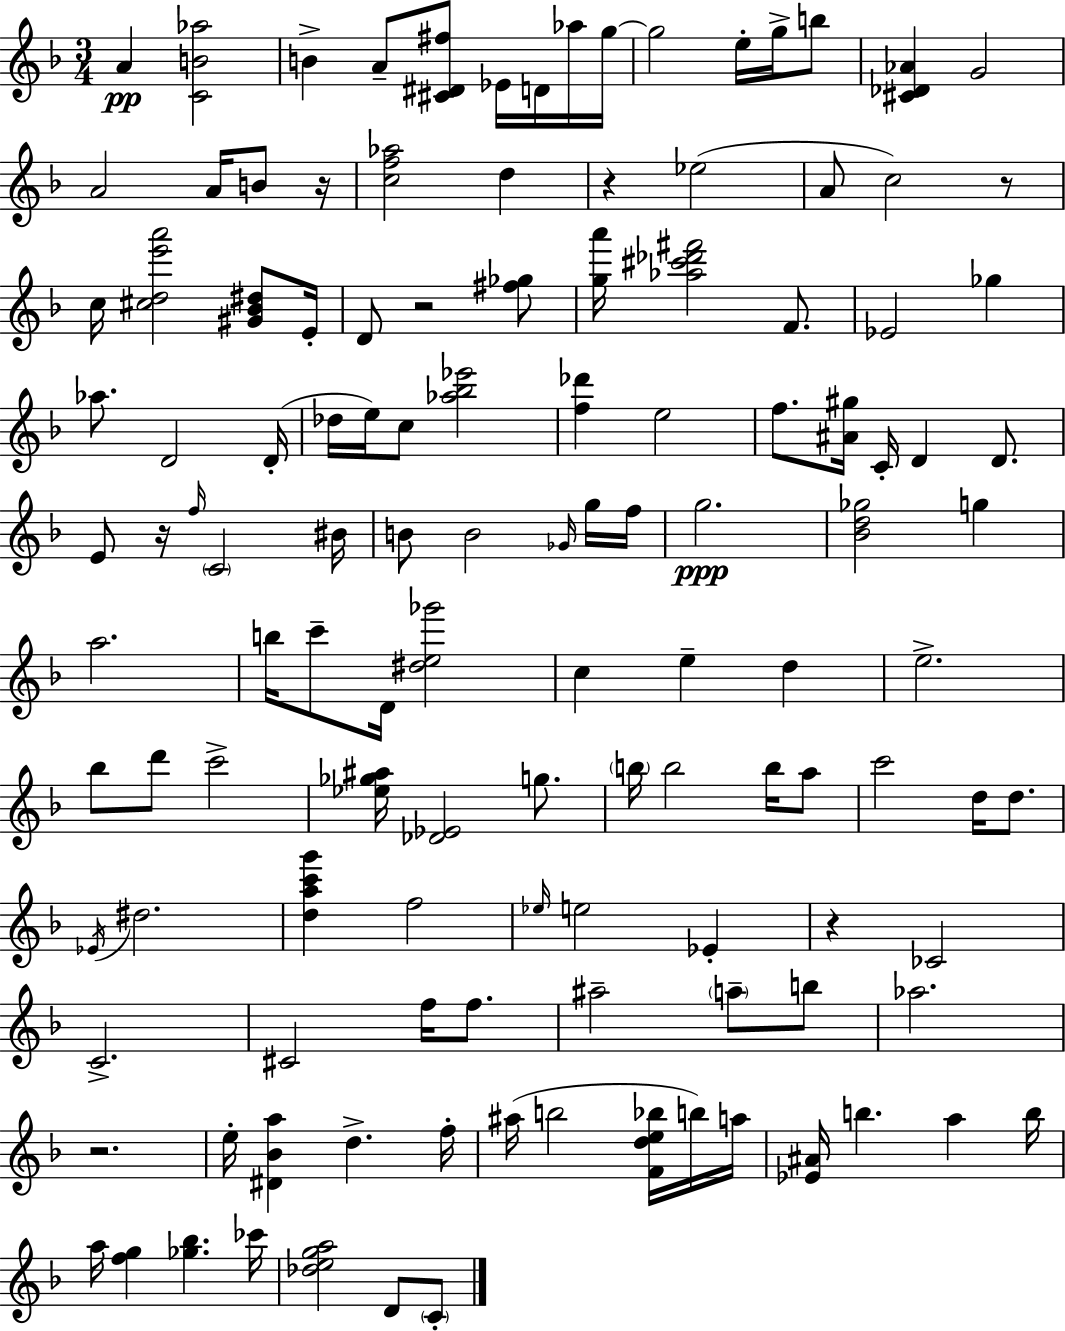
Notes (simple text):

A4/q [C4,B4,Ab5]/h B4/q A4/e [C#4,D#4,F#5]/e Eb4/s D4/s Ab5/s G5/s G5/h E5/s G5/s B5/e [C#4,Db4,Ab4]/q G4/h A4/h A4/s B4/e R/s [C5,F5,Ab5]/h D5/q R/q Eb5/h A4/e C5/h R/e C5/s [C#5,D5,E6,A6]/h [G#4,Bb4,D#5]/e E4/s D4/e R/h [F#5,Gb5]/e [G5,A6]/s [Ab5,C#6,Db6,F#6]/h F4/e. Eb4/h Gb5/q Ab5/e. D4/h D4/s Db5/s E5/s C5/e [Ab5,Bb5,Eb6]/h [F5,Db6]/q E5/h F5/e. [A#4,G#5]/s C4/s D4/q D4/e. E4/e R/s {F5/s} C4/h B#4/s B4/e B4/h {Gb4/s} G5/s F5/s G5/h. [Bb4,D5,Gb5]/h G5/q A5/h. B5/s C6/e D4/s [D#5,E5,Gb6]/h C5/q E5/q D5/q E5/h. Bb5/e D6/e C6/h [Eb5,Gb5,A#5]/s [Db4,Eb4]/h G5/e. B5/s B5/h B5/s A5/e C6/h D5/s D5/e. {Eb4/s} D#5/h. [D5,A5,C6,G6]/q F5/h {Eb5/s} E5/h Eb4/q R/q Cb4/h C4/h. C#4/h F5/s F5/e. A#5/h A5/e B5/e Ab5/h. R/h. E5/s [D#4,Bb4,A5]/q D5/q. F5/s A#5/s B5/h [F4,D5,E5,Bb5]/s B5/s A5/s [Eb4,A#4]/s B5/q. A5/q B5/s A5/s [F5,G5]/q [Gb5,Bb5]/q. Cb6/s [Db5,E5,G5,A5]/h D4/e C4/e